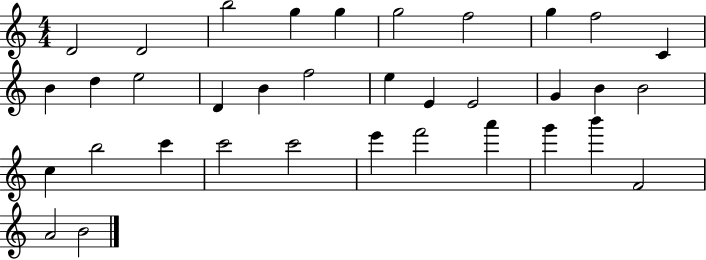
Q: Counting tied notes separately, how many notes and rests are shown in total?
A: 35